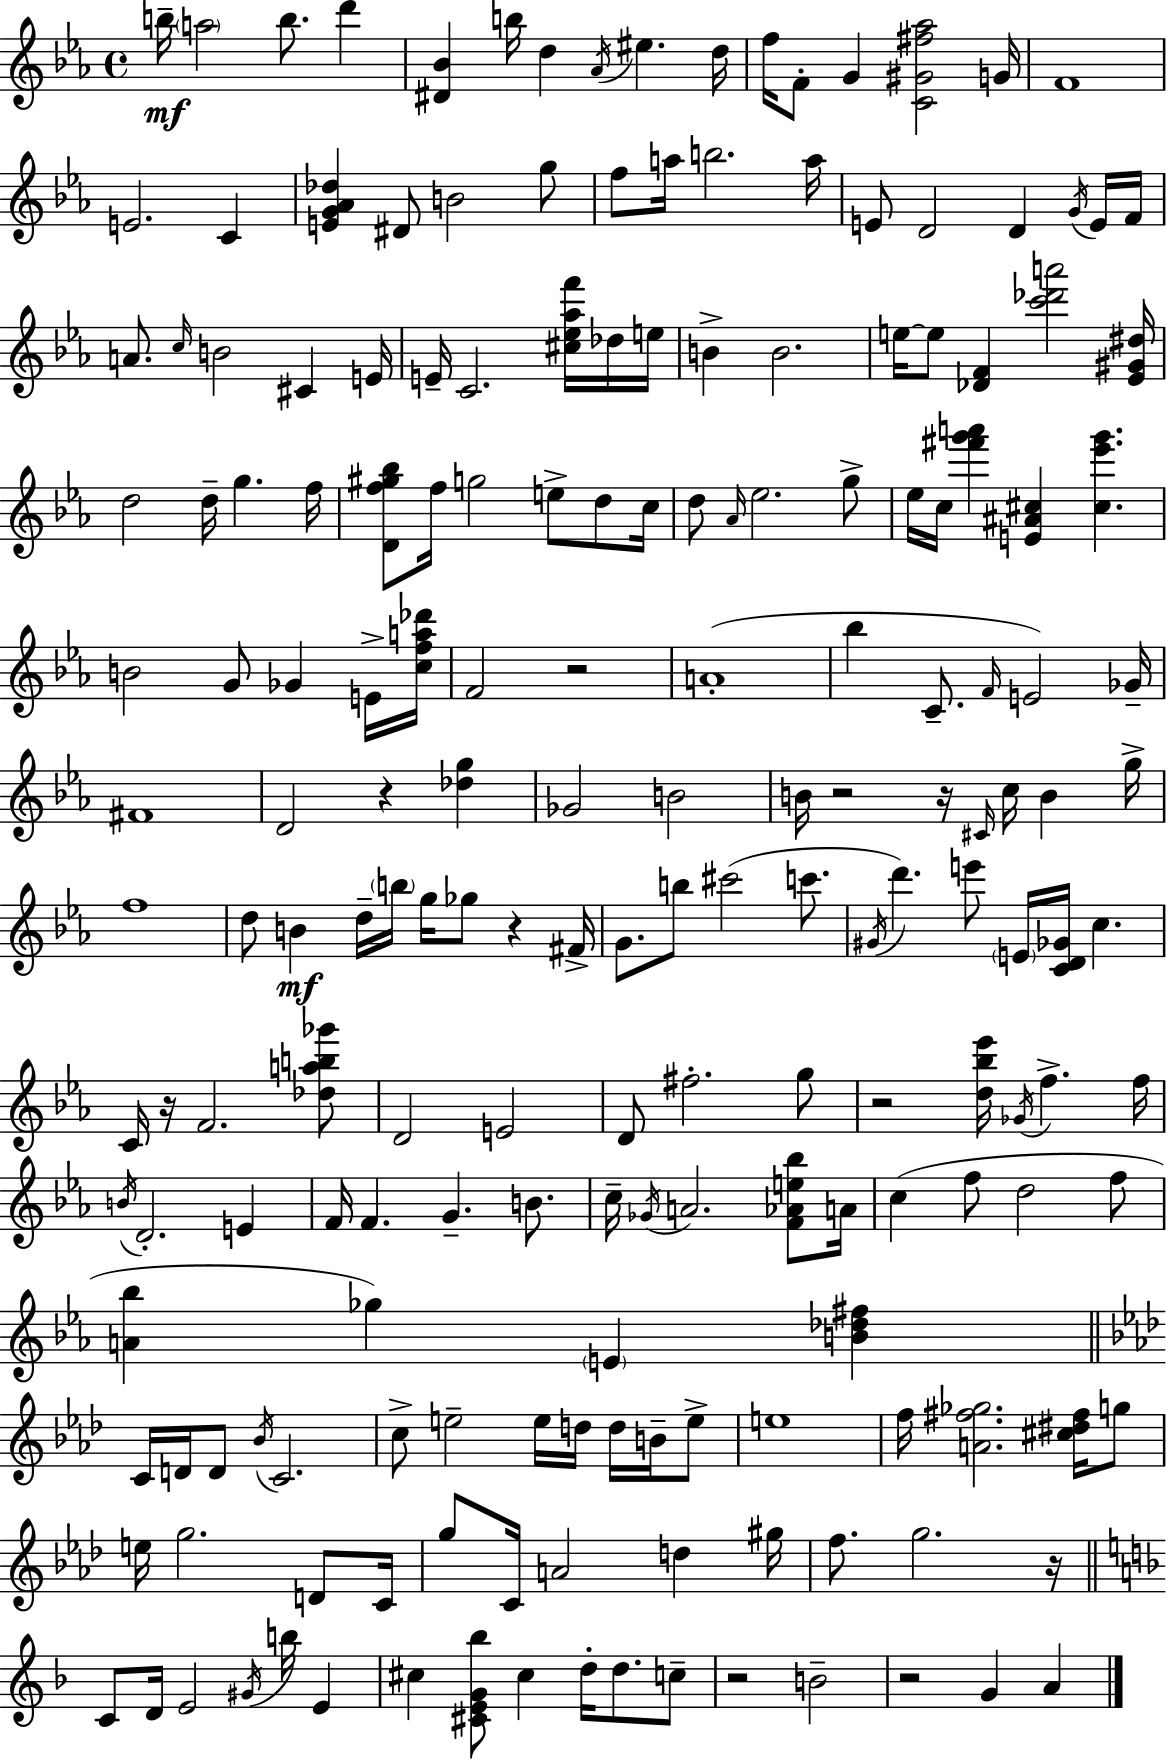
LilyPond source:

{
  \clef treble
  \time 4/4
  \defaultTimeSignature
  \key c \minor
  b''16--\mf \parenthesize a''2 b''8. d'''4 | <dis' bes'>4 b''16 d''4 \acciaccatura { aes'16 } eis''4. d''16 | f''16 f'8-. g'4 <c' gis' fis'' aes''>2 g'16 | f'1 | \break e'2. c'4 | <e' g' aes' des''>4 dis'8 b'2 g''8 | f''8 a''16 b''2. a''16 | e'8 d'2 d'4 \acciaccatura { g'16 } e'16 f'16 | \break a'8. \grace { c''16 } b'2 cis'4 e'16 | e'16-- c'2. <cis'' ees'' aes'' f'''>16 des''16 e''16 | b'4-> b'2. | e''16~ e''8 <des' f'>4 <c''' des''' a'''>2 <ees' gis' dis''>16 | \break d''2 d''16-- g''4. f''16 | <d' f'' gis'' bes''>8 f''16 g''2 e''8-> d''8 c''16 | d''8 \grace { aes'16 } ees''2. g''8-> | ees''16 c''16 <fis''' g''' a'''>4 <e' ais' cis''>4 <cis'' ees''' g'''>4. | \break b'2 g'8 ges'4 e'16-> <c'' f'' a'' des'''>16 | f'2 r2 | a'1-.( | bes''4 c'8.-- \grace { f'16 } e'2) ges'16-- | \break fis'1 | d'2 r4 <des'' g''>4 | ges'2 b'2 | b'16 r2 r16 \grace { cis'16 } c''16 b'4 g''16-> | \break f''1 | d''8 b'4\mf d''16-- \parenthesize b''16 g''16 ges''8 r4 fis'16-> | g'8. b''8 cis'''2( c'''8. | \acciaccatura { gis'16 } d'''4.) e'''8 \parenthesize e'16 <c' d' ges'>16 c''4. | \break c'16 r16 f'2. <des'' a'' b'' ges'''>8 | d'2 e'2 | d'8 fis''2.-. g''8 | r2 <d'' bes'' ees'''>16 \acciaccatura { ges'16 } f''4.-> f''16 | \break \acciaccatura { b'16 } d'2.-. e'4 | f'16 f'4. g'4.-- b'8. | c''16-- \acciaccatura { ges'16 } a'2. <f' aes' e'' bes''>8 a'16 | c''4( f''8 d''2 f''8 | \break <a' bes''>4 ges''4) \parenthesize e'4 <b' des'' fis''>4 | \bar "||" \break \key aes \major c'16 d'16 d'8 \acciaccatura { bes'16 } c'2. | c''8-> e''2-- e''16 d''16 d''16 b'16-- e''8-> | e''1 | f''16 <a' fis'' ges''>2. <cis'' dis'' fis''>16 g''8 | \break e''16 g''2. d'8 c'16 | g''8 c'16 a'2 d''4 gis''16 | f''8. g''2. r16 | \bar "||" \break \key f \major c'8 d'16 e'2 \acciaccatura { gis'16 } b''16 e'4 | cis''4 <cis' e' g' bes''>8 cis''4 d''16-. d''8. c''8-- | r2 b'2-- | r2 g'4 a'4 | \break \bar "|."
}